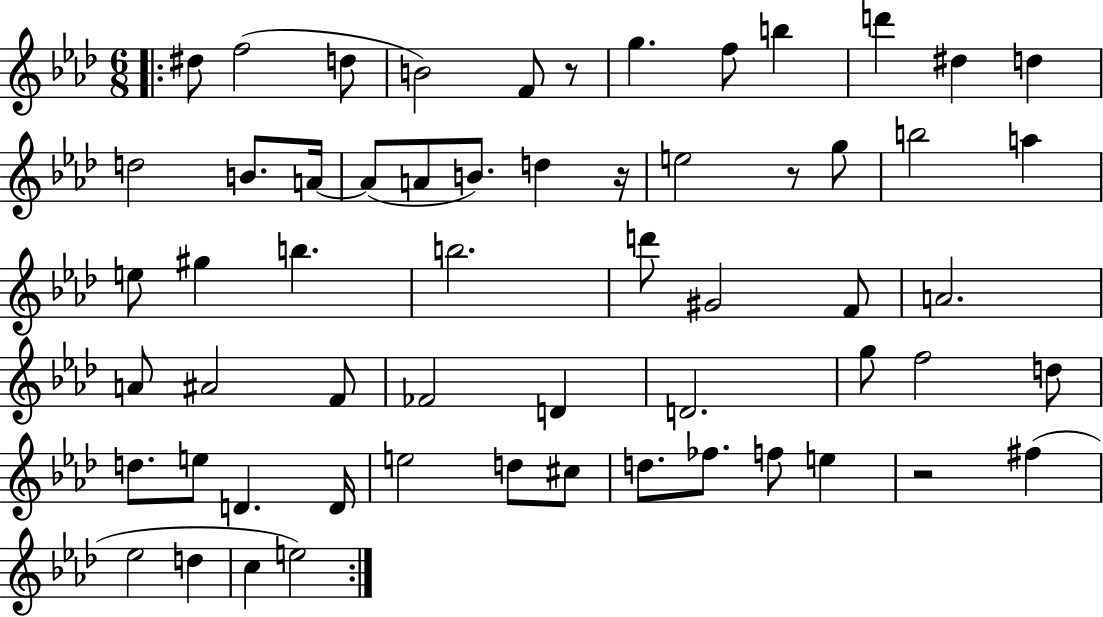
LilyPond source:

{
  \clef treble
  \numericTimeSignature
  \time 6/8
  \key aes \major
  \repeat volta 2 { \bar ".|:" dis''8 f''2( d''8 | b'2) f'8 r8 | g''4. f''8 b''4 | d'''4 dis''4 d''4 | \break d''2 b'8. a'16~ | a'8( a'8 b'8.) d''4 r16 | e''2 r8 g''8 | b''2 a''4 | \break e''8 gis''4 b''4. | b''2. | d'''8 gis'2 f'8 | a'2. | \break a'8 ais'2 f'8 | fes'2 d'4 | d'2. | g''8 f''2 d''8 | \break d''8. e''8 d'4. d'16 | e''2 d''8 cis''8 | d''8. fes''8. f''8 e''4 | r2 fis''4( | \break ees''2 d''4 | c''4 e''2) | }
}